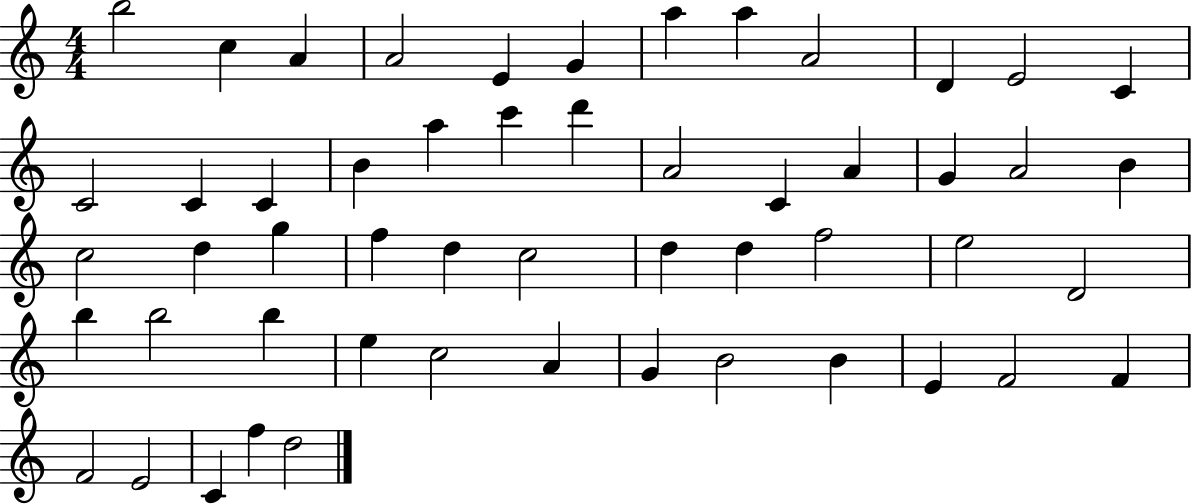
B5/h C5/q A4/q A4/h E4/q G4/q A5/q A5/q A4/h D4/q E4/h C4/q C4/h C4/q C4/q B4/q A5/q C6/q D6/q A4/h C4/q A4/q G4/q A4/h B4/q C5/h D5/q G5/q F5/q D5/q C5/h D5/q D5/q F5/h E5/h D4/h B5/q B5/h B5/q E5/q C5/h A4/q G4/q B4/h B4/q E4/q F4/h F4/q F4/h E4/h C4/q F5/q D5/h